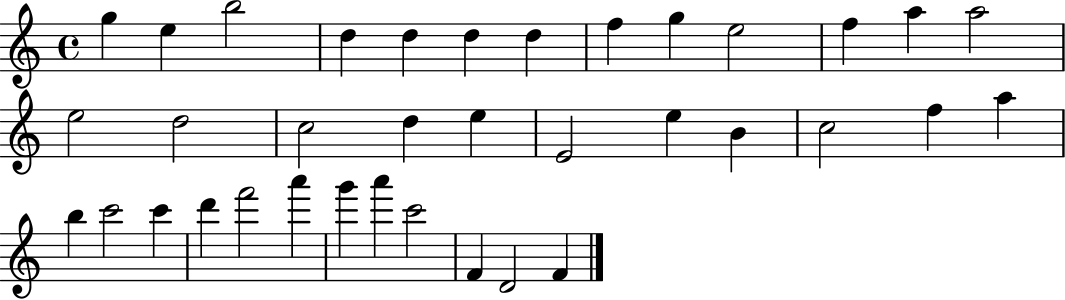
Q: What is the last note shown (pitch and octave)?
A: F4